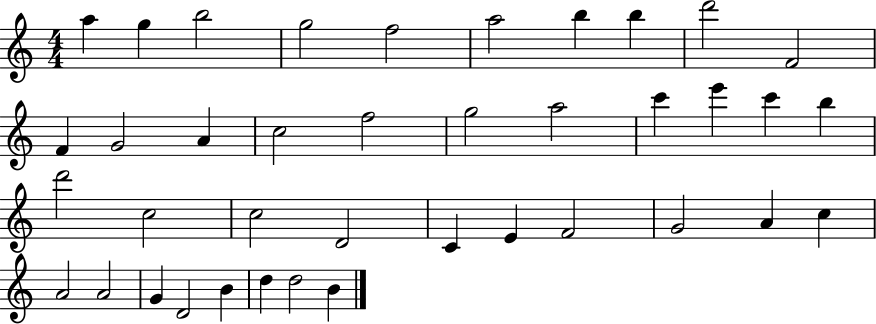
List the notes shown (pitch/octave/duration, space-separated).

A5/q G5/q B5/h G5/h F5/h A5/h B5/q B5/q D6/h F4/h F4/q G4/h A4/q C5/h F5/h G5/h A5/h C6/q E6/q C6/q B5/q D6/h C5/h C5/h D4/h C4/q E4/q F4/h G4/h A4/q C5/q A4/h A4/h G4/q D4/h B4/q D5/q D5/h B4/q